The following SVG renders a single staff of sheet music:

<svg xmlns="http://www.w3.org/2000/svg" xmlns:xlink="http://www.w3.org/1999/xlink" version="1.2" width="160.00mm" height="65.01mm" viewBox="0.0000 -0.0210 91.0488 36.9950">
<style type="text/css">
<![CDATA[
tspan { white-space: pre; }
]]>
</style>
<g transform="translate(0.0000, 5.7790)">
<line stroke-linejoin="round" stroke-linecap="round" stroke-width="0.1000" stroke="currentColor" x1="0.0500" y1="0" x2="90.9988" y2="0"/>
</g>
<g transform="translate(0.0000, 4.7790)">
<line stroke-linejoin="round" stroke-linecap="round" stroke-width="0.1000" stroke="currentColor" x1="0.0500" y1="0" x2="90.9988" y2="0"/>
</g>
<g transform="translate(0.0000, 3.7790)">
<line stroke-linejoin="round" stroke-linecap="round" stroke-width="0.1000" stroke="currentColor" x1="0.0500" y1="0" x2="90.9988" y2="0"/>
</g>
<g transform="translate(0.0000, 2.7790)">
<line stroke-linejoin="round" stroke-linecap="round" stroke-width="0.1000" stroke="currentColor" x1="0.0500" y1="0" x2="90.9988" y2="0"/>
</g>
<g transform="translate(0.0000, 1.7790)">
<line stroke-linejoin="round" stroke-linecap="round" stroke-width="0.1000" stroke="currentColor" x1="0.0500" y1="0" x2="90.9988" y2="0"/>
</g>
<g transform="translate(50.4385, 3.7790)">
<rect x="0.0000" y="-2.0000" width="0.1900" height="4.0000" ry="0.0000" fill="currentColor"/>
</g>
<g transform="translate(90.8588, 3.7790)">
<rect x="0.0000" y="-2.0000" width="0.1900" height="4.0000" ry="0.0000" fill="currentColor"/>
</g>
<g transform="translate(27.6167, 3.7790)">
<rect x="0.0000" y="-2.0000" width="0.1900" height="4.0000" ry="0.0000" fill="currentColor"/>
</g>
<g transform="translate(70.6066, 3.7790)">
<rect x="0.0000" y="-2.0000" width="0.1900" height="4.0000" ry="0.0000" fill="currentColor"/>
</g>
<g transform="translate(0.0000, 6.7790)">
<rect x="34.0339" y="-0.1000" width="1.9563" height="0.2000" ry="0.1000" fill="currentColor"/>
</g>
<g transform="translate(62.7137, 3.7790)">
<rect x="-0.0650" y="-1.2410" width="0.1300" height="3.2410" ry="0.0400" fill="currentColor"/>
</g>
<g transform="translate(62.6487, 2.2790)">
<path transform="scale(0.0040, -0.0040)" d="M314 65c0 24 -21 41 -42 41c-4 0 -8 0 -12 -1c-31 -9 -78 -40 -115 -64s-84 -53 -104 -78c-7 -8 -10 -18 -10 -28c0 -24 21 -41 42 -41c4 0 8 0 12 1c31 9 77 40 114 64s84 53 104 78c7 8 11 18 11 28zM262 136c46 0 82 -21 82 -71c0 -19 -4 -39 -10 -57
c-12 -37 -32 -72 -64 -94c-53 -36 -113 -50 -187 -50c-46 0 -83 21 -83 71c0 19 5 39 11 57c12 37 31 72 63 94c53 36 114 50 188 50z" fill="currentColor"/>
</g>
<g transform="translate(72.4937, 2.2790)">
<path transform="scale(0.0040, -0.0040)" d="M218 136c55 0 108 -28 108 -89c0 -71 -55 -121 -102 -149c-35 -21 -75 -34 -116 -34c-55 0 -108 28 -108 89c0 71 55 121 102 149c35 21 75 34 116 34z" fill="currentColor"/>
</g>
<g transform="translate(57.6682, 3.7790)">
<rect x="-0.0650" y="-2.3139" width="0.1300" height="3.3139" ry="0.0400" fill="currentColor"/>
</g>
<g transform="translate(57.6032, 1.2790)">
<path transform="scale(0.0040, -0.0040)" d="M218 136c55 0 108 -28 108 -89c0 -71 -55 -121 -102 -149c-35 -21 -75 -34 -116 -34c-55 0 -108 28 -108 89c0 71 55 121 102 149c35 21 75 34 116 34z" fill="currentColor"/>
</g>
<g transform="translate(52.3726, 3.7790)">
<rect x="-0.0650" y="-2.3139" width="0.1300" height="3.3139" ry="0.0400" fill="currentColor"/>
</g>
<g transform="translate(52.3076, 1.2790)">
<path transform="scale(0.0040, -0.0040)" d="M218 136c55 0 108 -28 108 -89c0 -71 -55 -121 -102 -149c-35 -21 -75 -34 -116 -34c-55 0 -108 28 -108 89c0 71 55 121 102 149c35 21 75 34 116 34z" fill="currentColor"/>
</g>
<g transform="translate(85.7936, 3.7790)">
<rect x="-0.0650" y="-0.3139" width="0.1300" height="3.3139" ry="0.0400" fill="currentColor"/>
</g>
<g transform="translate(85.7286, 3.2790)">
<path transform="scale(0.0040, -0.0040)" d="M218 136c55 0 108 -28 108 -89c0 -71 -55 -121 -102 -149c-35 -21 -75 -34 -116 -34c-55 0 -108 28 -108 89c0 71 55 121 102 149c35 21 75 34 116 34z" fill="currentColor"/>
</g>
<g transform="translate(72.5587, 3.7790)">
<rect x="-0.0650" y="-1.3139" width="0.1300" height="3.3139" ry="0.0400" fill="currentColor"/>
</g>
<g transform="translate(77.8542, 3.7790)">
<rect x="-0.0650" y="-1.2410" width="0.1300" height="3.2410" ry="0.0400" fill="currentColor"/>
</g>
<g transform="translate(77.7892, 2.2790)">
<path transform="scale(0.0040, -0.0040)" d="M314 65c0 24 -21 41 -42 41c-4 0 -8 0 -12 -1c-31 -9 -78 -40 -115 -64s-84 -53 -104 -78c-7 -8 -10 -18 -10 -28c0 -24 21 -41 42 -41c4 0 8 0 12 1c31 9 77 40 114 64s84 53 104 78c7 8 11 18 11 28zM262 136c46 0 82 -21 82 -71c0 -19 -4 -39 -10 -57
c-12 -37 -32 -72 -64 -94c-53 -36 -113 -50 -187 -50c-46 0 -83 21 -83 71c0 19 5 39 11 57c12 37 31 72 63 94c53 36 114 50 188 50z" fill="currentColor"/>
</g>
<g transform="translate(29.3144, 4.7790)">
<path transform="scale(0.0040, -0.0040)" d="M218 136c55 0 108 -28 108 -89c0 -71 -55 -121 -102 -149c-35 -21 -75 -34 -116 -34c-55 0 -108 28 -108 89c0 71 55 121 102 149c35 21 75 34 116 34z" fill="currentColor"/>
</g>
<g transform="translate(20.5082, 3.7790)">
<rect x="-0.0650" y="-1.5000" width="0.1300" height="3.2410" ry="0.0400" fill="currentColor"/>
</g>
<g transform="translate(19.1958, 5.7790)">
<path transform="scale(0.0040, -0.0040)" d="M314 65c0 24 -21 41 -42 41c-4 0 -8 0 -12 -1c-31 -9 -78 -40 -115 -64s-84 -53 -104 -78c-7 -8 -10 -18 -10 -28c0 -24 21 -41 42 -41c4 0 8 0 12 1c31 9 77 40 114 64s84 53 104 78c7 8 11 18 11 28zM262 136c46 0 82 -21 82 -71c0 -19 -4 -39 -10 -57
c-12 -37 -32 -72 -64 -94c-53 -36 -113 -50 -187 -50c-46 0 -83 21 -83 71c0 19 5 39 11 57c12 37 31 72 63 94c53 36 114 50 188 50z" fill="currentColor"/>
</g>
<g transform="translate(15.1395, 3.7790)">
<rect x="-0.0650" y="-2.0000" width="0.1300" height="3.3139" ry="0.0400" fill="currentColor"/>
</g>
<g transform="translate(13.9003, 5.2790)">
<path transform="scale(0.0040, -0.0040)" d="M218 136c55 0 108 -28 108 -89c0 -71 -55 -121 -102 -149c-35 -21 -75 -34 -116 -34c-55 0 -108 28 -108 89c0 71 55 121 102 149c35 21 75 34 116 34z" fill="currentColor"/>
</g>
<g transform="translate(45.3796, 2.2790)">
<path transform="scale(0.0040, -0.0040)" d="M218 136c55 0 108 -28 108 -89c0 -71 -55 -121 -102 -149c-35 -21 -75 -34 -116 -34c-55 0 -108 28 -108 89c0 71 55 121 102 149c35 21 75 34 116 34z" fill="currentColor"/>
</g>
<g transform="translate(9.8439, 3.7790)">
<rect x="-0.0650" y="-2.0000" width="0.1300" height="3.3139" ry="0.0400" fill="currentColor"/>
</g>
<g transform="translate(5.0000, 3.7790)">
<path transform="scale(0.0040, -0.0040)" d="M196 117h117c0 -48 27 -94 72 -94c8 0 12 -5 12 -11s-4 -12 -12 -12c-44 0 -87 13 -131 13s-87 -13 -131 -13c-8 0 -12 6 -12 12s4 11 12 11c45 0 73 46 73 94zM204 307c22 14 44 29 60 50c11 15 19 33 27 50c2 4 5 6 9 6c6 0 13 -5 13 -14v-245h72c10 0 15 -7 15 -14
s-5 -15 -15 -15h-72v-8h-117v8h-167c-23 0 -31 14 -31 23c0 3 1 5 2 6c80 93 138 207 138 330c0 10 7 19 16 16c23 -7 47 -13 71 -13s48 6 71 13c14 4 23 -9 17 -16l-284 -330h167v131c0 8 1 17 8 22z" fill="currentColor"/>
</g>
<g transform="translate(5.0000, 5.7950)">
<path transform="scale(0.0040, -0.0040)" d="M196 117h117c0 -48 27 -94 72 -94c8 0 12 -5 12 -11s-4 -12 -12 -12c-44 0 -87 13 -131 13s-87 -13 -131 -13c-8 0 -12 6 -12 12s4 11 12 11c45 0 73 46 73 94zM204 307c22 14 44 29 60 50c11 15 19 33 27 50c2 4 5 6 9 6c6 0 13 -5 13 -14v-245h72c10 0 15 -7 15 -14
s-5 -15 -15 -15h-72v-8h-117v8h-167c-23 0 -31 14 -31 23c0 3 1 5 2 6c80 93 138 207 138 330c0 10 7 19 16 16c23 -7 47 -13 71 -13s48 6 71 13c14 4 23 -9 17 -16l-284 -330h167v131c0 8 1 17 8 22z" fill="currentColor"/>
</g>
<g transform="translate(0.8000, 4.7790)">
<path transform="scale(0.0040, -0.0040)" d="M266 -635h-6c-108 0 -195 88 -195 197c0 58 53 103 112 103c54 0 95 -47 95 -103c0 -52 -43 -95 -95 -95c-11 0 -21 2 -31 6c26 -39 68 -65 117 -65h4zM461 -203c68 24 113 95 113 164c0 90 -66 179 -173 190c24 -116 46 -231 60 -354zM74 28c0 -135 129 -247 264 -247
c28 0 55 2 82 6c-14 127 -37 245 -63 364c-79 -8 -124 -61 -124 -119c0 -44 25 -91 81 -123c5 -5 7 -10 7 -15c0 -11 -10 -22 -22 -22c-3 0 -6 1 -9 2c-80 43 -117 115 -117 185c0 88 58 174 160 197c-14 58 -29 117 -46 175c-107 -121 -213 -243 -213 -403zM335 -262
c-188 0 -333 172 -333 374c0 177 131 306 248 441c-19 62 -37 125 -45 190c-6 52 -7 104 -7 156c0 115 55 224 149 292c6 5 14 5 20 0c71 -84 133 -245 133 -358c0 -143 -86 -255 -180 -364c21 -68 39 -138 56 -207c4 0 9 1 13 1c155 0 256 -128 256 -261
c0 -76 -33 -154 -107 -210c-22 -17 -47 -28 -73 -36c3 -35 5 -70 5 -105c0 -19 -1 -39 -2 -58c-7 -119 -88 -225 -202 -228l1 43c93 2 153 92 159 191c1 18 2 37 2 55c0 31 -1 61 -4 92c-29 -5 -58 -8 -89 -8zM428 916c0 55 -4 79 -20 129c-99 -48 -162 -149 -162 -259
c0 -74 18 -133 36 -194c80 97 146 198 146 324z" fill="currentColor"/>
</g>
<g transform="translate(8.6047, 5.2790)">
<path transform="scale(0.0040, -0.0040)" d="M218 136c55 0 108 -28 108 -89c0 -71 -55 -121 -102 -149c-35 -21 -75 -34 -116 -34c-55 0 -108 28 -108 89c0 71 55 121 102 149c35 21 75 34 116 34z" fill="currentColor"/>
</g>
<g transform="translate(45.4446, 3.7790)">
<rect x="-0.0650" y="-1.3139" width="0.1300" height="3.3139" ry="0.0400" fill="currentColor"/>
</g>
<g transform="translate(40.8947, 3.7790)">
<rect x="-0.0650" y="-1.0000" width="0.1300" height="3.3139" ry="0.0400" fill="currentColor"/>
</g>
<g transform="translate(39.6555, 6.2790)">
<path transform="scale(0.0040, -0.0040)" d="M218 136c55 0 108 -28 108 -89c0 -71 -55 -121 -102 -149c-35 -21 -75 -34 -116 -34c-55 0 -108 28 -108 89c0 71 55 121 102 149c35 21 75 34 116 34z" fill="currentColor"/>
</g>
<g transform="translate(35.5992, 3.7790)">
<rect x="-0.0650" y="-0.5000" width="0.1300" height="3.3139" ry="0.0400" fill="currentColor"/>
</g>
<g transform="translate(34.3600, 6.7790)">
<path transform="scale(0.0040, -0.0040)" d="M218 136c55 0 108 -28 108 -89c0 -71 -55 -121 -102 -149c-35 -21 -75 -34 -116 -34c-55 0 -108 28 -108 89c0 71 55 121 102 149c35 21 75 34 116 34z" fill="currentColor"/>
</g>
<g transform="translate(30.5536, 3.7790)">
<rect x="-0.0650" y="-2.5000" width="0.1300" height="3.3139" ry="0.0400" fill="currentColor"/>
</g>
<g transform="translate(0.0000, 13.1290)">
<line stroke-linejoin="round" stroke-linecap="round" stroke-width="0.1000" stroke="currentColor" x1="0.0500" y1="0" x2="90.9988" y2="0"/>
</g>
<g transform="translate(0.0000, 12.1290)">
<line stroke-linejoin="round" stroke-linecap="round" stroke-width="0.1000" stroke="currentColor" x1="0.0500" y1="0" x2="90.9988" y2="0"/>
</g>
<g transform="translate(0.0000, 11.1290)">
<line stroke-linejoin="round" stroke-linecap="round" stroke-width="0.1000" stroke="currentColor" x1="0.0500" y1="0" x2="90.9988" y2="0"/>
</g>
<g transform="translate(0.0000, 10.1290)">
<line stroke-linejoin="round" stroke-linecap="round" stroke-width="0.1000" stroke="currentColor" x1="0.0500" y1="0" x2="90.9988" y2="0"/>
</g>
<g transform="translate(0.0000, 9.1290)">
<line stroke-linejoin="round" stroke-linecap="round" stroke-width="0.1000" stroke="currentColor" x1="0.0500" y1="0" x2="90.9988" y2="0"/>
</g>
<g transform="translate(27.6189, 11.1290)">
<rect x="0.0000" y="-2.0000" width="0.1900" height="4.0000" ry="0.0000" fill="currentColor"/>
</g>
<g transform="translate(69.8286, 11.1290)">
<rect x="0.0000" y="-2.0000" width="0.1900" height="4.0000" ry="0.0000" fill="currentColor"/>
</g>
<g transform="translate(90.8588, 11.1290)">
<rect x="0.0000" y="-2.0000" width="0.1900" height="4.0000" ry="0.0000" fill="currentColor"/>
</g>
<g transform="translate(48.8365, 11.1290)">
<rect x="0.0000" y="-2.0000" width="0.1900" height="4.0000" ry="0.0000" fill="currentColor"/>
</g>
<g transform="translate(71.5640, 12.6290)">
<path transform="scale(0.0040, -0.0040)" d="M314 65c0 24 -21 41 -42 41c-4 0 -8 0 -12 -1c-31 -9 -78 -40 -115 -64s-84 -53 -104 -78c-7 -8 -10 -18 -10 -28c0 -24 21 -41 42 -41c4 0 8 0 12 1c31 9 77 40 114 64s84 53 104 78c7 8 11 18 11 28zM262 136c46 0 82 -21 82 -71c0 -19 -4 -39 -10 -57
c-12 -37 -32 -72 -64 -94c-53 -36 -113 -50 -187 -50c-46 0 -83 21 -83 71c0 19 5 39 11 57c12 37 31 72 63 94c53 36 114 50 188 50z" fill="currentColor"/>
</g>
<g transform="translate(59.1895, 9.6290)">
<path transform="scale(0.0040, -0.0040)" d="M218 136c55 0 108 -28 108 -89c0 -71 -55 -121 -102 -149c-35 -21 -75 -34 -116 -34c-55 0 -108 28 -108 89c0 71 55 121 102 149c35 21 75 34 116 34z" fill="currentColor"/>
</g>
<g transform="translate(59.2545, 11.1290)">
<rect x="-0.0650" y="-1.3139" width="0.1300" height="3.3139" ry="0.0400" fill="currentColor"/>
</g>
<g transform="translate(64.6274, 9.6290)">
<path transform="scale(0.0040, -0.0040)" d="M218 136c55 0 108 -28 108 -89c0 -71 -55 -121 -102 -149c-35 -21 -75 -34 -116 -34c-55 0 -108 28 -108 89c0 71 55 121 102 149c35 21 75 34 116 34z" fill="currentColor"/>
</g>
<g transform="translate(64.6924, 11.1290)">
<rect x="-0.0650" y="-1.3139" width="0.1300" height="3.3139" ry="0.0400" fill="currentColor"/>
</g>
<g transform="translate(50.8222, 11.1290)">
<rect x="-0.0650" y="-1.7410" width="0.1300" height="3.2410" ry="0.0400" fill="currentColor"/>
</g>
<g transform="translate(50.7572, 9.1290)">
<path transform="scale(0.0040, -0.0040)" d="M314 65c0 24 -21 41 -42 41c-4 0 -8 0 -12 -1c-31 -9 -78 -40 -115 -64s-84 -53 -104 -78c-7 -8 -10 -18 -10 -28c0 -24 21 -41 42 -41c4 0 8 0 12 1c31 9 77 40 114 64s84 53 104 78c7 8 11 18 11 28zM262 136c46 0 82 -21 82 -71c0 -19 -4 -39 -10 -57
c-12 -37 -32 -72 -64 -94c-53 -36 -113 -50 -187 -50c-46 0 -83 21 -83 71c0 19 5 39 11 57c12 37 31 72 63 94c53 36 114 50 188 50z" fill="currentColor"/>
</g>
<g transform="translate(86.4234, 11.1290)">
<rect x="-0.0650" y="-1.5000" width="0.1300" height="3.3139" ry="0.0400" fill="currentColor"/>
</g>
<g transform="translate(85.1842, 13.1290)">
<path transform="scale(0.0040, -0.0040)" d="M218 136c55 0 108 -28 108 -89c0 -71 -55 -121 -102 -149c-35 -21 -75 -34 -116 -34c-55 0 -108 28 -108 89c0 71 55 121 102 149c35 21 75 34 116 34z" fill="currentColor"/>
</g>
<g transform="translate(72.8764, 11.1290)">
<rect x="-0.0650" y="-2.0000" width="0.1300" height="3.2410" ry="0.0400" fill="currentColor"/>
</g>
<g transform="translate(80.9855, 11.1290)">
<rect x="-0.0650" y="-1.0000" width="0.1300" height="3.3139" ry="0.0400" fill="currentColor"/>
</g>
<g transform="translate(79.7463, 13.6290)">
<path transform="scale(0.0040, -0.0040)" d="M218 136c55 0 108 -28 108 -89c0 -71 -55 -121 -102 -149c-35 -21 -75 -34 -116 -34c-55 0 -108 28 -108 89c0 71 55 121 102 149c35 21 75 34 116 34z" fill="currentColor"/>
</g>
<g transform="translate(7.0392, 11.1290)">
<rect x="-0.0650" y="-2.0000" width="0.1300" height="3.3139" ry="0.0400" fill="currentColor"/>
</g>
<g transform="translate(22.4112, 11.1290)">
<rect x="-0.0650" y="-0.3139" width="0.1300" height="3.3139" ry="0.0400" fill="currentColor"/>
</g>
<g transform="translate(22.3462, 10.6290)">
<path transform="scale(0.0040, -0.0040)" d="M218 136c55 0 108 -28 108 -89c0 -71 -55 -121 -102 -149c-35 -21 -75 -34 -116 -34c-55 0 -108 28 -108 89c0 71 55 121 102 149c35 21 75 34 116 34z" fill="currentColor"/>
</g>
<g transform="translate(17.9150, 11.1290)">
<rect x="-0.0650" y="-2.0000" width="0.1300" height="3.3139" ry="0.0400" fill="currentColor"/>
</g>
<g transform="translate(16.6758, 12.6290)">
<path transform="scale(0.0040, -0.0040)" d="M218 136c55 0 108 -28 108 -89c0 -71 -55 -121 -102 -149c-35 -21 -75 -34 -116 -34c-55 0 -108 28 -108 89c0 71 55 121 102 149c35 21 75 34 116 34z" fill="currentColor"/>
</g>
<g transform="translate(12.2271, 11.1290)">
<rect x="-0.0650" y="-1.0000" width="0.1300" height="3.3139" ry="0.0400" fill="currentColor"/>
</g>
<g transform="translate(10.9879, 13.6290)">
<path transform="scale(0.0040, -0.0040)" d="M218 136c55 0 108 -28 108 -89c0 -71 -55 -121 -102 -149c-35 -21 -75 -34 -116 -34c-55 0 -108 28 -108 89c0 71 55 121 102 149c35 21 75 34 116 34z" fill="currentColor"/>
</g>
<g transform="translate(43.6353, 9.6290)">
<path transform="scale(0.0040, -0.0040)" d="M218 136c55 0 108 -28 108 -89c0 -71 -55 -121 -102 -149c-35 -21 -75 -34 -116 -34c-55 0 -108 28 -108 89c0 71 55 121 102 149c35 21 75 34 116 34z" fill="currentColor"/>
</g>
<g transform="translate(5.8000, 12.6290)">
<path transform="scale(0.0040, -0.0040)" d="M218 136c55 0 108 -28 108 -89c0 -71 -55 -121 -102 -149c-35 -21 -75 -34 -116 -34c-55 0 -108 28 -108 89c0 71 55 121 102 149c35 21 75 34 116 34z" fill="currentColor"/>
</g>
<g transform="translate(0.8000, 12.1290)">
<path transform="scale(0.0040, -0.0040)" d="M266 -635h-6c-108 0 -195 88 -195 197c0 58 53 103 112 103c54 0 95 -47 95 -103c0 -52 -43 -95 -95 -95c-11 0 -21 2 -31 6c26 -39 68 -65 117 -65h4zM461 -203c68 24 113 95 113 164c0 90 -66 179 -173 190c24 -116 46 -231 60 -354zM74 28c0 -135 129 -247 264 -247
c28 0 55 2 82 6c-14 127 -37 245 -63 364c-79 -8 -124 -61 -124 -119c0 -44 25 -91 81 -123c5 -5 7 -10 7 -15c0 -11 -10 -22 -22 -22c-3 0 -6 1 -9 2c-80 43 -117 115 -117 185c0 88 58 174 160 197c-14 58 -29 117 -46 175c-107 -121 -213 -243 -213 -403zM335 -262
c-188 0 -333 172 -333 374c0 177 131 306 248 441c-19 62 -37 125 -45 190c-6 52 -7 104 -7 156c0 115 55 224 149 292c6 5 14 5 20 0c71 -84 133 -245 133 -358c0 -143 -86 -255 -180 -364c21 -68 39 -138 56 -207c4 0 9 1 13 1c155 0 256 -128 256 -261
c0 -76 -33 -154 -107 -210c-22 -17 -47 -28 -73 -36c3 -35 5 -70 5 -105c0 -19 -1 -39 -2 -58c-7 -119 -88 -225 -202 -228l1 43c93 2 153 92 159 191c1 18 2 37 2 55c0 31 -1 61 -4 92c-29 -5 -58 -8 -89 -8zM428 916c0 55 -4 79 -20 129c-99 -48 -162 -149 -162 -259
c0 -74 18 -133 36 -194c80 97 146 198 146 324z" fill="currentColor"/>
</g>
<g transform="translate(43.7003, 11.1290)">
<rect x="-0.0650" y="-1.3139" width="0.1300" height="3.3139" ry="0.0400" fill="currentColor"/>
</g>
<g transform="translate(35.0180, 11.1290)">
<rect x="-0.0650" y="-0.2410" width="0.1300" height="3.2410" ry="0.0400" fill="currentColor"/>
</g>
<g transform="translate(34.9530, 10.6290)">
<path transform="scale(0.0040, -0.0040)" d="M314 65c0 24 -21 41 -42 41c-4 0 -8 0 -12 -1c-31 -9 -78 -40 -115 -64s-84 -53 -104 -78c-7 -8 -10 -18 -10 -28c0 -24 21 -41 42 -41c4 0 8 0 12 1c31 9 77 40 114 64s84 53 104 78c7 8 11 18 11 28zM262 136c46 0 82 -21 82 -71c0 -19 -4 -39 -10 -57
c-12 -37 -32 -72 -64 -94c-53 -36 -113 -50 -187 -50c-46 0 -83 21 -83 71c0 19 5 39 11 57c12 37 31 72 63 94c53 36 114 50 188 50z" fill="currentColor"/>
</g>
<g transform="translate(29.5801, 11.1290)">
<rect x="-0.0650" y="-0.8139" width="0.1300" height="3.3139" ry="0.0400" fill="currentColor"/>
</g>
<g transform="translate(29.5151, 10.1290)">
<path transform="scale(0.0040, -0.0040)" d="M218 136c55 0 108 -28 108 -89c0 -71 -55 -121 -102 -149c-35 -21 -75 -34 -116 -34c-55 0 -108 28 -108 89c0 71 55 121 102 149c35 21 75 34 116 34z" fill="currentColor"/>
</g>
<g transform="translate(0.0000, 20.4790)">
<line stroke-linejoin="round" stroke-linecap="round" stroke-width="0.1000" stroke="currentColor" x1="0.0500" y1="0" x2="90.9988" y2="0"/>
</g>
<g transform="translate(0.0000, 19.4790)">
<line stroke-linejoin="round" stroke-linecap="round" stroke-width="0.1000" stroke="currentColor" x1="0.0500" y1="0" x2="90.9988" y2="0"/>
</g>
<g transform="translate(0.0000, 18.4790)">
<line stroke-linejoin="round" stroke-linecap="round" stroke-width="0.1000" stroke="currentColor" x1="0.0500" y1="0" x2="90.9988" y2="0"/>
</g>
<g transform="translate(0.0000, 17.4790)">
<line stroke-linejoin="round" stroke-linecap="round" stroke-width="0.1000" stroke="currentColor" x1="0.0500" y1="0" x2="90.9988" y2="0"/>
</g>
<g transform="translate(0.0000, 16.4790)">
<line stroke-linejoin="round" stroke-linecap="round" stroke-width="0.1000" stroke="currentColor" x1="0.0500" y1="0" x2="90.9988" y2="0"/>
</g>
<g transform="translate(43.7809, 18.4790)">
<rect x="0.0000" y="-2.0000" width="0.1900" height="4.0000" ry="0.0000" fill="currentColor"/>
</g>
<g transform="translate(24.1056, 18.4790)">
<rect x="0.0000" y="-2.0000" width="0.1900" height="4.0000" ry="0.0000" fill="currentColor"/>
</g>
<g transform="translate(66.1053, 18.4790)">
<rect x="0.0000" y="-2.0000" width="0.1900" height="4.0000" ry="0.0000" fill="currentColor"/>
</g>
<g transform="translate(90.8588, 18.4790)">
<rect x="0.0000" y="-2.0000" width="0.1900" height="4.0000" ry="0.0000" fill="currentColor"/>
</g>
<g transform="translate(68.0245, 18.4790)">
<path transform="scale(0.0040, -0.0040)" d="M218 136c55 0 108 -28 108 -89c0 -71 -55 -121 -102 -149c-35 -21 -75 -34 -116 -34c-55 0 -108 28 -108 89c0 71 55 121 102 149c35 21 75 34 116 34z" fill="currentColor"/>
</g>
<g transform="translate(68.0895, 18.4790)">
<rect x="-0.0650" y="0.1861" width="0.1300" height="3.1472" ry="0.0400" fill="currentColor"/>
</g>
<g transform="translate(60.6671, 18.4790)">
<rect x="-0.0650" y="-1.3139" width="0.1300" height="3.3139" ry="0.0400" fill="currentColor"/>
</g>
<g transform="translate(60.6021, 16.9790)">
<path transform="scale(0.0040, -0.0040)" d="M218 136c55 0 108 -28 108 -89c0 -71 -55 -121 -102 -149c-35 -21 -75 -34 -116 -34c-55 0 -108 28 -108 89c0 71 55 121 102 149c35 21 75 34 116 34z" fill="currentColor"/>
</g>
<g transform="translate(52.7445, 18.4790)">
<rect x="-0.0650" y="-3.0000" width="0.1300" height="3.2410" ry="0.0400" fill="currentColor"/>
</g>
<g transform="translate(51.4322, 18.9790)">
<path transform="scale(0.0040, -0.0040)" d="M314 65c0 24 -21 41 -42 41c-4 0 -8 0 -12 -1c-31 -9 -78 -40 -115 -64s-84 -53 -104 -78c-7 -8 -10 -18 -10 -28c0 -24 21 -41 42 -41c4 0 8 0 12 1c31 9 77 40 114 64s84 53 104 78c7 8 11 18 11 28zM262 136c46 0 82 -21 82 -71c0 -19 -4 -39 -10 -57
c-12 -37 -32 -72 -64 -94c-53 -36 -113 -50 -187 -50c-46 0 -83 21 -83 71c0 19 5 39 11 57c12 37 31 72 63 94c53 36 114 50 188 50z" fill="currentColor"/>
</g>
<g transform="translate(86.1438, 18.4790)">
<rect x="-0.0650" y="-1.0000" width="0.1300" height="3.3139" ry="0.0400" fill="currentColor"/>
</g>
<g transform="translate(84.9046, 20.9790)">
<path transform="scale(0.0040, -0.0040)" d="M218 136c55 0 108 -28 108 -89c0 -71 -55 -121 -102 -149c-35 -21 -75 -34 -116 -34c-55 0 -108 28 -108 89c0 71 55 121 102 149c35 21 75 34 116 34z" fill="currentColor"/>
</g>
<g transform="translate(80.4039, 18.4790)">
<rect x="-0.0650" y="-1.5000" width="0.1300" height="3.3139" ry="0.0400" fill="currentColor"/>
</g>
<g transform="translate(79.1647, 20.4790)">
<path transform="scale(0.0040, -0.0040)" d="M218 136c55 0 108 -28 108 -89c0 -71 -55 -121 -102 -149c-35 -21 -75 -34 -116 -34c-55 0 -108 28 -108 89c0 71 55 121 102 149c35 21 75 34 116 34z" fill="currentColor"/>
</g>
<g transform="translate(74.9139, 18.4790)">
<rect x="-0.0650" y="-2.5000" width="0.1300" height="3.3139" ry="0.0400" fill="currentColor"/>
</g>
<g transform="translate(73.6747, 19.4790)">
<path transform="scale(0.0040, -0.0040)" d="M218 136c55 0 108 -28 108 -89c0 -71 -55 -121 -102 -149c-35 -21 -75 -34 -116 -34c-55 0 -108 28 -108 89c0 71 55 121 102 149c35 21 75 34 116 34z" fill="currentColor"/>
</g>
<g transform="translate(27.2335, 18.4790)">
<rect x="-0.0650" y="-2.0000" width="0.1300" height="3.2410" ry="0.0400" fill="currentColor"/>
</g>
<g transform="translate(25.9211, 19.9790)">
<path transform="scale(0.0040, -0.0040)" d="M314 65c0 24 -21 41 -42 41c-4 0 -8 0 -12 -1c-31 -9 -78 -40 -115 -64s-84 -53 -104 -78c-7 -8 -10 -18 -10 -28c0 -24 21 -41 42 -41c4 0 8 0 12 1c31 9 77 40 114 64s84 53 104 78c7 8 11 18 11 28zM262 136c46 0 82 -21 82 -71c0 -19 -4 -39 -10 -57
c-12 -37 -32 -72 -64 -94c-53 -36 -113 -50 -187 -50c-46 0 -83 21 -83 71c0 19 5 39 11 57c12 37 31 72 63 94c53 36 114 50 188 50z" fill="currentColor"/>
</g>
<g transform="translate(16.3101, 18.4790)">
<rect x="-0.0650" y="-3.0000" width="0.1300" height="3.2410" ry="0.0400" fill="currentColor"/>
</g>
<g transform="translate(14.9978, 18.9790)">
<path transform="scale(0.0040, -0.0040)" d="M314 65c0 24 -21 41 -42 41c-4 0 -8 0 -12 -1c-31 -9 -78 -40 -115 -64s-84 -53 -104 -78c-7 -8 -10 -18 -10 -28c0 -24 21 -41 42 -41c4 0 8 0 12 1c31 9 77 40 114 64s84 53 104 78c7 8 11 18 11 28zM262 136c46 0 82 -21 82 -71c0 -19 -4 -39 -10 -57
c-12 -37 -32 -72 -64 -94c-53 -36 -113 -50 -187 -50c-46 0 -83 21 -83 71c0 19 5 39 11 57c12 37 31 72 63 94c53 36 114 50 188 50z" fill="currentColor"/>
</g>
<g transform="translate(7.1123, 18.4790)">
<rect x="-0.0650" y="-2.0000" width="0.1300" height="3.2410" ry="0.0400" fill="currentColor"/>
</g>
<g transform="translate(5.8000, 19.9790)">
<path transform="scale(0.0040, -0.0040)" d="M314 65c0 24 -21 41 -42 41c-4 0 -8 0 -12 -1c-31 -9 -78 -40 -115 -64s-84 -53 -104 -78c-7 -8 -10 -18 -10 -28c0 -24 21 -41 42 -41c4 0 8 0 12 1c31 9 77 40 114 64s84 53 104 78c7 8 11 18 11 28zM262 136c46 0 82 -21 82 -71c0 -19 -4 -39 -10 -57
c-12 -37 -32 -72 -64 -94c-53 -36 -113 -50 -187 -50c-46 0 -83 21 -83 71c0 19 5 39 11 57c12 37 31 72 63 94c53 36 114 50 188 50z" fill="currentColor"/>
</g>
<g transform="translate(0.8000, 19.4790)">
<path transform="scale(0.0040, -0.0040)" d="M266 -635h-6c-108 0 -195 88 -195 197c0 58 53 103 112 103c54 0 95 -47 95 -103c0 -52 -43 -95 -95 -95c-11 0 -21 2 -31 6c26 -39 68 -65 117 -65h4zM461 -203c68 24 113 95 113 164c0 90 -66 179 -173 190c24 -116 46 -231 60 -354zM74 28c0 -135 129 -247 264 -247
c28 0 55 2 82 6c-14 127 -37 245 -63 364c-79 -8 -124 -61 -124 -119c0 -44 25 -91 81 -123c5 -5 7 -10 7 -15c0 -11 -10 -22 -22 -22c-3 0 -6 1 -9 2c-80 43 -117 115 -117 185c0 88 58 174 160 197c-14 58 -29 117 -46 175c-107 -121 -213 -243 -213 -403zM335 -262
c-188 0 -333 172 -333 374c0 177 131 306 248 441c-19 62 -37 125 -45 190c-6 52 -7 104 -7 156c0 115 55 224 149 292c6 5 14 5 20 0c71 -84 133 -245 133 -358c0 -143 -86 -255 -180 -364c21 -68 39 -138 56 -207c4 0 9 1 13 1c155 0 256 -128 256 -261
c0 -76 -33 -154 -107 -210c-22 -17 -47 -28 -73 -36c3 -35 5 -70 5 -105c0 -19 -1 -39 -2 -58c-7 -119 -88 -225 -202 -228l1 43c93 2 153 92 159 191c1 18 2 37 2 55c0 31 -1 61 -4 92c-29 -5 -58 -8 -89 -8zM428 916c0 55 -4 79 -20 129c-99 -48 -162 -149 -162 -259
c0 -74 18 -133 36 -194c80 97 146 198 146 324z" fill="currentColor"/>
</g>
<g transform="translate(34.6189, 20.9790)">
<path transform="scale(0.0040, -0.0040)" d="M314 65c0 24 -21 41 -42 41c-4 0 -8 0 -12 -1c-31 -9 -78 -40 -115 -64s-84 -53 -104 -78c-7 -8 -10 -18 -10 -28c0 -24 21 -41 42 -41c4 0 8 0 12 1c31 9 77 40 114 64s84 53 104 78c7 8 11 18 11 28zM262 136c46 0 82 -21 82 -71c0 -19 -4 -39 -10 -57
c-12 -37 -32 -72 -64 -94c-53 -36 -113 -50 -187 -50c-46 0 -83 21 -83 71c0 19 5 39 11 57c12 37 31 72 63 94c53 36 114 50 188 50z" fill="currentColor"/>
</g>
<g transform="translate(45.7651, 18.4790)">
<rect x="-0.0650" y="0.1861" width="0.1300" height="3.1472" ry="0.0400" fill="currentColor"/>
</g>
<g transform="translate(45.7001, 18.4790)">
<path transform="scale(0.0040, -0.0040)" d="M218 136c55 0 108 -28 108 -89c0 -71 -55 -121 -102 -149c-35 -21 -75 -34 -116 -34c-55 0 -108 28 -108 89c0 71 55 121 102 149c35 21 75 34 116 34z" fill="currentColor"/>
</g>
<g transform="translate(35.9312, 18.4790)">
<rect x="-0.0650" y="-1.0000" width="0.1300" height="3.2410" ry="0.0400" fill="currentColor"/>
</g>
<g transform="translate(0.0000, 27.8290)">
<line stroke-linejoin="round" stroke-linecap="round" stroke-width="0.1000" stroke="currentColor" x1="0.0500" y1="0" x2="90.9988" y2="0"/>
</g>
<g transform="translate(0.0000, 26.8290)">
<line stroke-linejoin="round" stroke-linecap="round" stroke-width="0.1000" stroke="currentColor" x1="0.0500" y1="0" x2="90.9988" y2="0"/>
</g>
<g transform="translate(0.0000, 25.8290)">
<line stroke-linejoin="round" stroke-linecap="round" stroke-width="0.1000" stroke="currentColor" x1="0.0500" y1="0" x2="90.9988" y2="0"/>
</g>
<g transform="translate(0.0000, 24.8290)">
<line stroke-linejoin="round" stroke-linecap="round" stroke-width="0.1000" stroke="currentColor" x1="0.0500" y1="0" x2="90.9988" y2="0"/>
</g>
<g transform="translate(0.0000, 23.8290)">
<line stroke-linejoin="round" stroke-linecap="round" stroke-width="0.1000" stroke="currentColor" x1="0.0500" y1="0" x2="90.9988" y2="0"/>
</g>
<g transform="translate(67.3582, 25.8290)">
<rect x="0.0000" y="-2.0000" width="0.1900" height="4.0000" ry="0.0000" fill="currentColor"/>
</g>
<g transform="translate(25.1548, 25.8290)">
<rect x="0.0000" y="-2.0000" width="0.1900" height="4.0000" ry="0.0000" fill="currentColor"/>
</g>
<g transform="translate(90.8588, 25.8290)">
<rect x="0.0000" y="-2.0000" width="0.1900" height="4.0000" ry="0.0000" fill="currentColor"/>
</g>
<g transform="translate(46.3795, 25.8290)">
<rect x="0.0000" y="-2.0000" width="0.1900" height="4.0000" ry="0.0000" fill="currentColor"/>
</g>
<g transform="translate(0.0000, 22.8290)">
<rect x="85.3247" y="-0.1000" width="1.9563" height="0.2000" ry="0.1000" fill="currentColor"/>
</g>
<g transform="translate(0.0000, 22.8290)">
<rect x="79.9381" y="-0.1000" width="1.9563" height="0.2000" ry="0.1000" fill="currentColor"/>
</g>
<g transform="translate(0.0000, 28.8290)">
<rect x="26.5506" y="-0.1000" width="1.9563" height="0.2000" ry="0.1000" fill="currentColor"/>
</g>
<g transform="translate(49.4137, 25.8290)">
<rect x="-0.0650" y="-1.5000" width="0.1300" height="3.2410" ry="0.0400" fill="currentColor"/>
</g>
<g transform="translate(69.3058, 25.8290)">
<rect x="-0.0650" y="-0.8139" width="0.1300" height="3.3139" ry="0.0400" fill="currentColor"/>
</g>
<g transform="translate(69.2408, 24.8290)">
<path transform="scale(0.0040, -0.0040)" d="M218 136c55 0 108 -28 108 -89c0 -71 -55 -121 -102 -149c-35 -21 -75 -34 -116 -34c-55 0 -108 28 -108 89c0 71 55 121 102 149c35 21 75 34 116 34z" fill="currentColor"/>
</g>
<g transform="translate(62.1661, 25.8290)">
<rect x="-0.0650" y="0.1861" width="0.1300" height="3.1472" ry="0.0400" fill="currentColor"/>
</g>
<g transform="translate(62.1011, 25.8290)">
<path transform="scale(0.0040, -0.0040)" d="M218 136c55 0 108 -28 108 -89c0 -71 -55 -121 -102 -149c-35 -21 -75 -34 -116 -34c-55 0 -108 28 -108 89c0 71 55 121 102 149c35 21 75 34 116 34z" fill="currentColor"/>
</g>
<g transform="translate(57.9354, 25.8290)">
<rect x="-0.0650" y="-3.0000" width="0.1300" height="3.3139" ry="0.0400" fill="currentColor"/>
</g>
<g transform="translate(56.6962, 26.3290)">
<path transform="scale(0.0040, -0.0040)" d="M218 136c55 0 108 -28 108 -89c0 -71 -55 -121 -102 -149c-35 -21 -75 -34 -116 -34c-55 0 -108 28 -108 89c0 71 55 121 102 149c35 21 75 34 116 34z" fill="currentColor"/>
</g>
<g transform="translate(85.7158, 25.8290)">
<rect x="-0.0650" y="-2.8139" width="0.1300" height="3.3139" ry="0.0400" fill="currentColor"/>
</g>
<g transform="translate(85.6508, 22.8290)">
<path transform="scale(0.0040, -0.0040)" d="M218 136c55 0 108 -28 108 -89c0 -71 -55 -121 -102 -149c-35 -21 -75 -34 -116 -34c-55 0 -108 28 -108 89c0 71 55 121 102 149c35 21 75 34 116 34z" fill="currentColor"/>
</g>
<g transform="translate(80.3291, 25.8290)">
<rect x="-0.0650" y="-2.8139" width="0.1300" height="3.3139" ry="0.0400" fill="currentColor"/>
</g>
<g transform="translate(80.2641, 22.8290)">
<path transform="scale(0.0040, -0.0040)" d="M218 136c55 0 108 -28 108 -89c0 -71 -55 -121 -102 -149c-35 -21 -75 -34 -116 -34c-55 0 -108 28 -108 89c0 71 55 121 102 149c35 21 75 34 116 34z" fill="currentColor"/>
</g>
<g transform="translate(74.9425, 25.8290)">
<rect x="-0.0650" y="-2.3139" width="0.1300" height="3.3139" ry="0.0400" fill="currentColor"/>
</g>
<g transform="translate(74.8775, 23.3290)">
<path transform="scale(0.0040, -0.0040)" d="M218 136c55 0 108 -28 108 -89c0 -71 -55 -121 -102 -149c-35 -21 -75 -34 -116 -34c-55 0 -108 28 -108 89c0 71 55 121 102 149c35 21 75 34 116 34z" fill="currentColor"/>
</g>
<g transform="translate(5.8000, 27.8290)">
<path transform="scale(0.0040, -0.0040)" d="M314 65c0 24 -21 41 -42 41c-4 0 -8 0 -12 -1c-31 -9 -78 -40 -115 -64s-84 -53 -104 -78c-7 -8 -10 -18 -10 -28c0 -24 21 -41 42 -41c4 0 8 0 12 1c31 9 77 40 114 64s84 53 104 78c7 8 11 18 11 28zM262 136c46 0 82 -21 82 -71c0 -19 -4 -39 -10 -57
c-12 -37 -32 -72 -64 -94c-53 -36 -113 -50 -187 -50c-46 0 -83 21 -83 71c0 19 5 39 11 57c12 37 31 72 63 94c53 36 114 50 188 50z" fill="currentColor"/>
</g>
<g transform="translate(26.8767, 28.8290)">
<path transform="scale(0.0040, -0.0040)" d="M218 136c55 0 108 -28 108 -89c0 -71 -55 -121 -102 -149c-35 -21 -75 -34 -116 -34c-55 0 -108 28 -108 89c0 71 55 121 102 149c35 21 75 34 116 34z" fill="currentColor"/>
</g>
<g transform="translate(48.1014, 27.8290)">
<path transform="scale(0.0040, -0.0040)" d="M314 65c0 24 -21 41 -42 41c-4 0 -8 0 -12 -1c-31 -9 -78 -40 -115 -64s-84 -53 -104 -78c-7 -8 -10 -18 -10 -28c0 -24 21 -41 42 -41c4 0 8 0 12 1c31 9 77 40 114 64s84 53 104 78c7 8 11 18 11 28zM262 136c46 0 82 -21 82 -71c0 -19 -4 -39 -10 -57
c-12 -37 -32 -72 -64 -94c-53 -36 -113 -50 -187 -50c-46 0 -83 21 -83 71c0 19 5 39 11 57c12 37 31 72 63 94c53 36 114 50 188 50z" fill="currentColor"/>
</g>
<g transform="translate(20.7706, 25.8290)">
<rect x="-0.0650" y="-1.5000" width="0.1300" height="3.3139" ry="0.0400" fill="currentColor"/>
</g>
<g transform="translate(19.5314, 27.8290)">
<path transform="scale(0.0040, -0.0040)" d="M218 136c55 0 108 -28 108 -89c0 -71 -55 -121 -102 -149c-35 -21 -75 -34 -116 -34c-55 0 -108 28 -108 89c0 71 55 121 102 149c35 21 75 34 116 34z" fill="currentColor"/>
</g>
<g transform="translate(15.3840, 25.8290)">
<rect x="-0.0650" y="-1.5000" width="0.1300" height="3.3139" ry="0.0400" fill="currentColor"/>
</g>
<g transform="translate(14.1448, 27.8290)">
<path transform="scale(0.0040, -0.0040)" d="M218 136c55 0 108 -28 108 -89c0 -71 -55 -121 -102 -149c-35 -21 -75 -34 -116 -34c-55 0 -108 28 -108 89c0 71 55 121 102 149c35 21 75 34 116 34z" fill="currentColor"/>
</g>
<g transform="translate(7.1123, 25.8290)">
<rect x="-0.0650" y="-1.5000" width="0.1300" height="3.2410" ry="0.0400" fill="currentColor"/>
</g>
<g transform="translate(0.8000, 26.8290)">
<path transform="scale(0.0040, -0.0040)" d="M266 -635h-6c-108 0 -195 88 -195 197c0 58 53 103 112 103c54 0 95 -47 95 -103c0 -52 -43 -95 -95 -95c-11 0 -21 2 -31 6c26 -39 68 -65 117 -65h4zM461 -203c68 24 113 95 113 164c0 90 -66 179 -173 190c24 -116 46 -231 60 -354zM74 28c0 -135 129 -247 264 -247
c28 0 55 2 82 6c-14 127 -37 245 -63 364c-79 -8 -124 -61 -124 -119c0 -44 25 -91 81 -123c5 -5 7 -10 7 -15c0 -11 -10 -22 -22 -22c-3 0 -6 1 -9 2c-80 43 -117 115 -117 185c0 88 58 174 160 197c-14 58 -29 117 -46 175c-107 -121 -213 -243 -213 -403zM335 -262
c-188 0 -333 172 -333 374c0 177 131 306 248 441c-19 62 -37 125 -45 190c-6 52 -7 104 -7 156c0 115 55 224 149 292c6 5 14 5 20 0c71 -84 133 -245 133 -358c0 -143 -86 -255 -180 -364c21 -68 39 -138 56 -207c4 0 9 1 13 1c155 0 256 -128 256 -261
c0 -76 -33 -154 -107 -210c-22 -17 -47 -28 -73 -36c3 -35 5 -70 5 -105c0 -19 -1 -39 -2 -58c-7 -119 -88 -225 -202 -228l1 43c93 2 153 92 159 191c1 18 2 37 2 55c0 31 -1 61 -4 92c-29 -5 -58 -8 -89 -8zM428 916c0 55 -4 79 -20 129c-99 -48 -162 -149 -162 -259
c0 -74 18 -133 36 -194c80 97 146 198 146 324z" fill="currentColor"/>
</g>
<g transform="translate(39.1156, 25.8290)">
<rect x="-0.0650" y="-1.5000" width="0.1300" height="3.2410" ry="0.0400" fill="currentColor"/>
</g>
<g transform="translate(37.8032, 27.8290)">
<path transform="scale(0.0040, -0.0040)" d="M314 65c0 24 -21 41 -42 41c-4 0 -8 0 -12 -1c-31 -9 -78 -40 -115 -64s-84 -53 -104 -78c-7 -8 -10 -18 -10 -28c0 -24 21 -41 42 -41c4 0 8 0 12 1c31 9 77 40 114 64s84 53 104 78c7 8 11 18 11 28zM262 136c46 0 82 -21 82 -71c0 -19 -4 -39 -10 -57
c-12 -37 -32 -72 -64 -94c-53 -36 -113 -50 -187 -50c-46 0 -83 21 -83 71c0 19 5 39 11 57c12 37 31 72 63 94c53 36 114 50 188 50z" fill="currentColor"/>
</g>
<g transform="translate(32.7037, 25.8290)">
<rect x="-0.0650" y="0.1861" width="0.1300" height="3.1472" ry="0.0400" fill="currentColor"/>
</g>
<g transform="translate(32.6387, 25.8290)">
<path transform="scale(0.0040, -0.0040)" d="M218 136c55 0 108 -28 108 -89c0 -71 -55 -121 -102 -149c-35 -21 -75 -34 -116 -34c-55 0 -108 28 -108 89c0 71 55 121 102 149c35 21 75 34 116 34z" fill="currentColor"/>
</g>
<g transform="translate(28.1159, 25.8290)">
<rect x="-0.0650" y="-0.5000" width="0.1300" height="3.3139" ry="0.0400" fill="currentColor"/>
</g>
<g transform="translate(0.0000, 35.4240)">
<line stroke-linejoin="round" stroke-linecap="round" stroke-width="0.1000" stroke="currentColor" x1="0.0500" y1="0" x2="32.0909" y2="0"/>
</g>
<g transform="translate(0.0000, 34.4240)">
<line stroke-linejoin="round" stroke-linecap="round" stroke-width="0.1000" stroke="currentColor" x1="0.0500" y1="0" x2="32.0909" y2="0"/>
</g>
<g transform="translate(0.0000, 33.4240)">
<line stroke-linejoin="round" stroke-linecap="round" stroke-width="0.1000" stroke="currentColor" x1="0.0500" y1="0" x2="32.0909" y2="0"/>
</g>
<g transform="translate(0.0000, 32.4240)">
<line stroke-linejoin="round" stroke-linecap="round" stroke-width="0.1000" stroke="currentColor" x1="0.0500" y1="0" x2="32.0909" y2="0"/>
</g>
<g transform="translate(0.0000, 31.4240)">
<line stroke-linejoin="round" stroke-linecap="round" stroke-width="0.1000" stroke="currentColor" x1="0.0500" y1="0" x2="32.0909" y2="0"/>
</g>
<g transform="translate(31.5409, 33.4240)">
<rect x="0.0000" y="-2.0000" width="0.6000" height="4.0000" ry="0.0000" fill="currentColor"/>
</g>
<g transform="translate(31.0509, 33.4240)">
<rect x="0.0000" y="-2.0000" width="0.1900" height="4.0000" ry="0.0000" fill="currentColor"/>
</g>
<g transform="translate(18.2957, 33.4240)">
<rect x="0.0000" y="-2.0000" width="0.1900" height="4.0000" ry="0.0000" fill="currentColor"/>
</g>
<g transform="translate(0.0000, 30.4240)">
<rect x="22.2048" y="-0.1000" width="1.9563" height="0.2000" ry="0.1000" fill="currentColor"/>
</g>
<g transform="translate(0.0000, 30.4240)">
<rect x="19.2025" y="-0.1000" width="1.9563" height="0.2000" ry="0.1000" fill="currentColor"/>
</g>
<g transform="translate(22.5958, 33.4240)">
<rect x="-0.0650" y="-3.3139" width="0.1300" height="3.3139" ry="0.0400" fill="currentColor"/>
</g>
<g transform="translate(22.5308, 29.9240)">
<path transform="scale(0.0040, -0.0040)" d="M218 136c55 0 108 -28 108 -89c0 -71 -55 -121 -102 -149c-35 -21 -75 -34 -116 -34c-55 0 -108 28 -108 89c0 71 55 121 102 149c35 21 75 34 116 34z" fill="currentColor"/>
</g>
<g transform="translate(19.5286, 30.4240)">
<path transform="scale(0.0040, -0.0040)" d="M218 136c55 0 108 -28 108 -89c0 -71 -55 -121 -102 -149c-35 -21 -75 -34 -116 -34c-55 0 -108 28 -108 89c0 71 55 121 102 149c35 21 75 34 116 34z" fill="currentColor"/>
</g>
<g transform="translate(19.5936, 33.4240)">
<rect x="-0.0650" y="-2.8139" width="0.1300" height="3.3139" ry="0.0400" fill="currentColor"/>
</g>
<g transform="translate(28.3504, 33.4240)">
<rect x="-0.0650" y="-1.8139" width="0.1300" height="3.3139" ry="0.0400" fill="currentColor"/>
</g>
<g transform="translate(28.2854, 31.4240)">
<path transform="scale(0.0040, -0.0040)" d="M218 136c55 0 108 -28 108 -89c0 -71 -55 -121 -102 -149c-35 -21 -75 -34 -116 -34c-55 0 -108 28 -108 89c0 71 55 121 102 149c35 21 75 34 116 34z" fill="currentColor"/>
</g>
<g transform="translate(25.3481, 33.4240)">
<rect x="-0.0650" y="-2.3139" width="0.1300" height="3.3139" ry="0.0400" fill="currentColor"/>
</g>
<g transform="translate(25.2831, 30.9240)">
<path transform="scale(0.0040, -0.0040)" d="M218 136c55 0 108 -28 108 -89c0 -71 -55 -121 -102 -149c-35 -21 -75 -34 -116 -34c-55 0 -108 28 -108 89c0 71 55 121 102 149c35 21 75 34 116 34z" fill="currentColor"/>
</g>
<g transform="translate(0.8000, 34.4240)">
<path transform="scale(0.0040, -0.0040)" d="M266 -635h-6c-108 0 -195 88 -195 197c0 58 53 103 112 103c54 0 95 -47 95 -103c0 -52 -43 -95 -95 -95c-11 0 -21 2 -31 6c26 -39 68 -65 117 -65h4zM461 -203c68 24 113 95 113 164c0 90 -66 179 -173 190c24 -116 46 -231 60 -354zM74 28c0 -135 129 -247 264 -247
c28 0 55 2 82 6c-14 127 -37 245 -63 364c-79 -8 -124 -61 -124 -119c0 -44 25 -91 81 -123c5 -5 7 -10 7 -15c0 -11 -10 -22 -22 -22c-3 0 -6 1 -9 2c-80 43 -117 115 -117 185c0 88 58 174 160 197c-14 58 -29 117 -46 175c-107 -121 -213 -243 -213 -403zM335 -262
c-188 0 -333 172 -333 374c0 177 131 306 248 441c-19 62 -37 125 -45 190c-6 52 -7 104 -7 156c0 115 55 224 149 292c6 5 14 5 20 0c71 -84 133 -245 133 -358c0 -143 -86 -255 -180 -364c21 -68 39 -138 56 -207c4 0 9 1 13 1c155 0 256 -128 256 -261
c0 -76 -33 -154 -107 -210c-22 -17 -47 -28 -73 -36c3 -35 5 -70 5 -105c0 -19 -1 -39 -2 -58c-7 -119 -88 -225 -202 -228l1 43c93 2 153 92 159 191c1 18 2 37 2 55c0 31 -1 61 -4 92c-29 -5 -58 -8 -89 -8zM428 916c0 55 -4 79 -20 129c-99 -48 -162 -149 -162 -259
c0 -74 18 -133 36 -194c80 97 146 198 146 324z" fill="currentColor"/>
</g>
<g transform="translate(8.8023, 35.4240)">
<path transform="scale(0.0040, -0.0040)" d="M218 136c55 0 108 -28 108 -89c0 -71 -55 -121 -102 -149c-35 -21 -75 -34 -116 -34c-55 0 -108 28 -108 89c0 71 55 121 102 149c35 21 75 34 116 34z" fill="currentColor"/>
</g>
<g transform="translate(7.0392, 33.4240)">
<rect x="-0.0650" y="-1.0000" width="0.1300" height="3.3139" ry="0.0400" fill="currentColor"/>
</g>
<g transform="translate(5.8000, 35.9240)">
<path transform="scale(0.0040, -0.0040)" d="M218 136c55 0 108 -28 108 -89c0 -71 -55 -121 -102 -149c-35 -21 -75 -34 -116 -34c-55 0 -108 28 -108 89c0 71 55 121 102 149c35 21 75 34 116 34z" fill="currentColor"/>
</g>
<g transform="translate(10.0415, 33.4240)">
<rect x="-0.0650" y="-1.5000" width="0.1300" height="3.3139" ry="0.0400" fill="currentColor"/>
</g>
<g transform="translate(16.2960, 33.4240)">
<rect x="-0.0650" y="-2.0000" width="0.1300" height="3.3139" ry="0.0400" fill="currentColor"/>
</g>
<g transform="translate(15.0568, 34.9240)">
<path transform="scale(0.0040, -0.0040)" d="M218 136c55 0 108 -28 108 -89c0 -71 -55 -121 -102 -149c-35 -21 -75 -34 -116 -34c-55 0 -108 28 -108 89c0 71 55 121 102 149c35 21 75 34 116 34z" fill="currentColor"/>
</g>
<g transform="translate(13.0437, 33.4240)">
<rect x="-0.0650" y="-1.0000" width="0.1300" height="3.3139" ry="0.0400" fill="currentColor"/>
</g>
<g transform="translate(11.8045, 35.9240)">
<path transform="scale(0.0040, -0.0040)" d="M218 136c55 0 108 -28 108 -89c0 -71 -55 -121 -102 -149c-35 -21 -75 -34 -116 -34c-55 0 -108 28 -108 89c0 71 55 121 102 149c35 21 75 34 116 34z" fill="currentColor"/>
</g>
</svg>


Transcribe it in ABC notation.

X:1
T:
M:4/4
L:1/8
K:C
F2 F2 E4 | G2 C2 D2 e2 | g2 g2 e4 | e2 e4 c2 |
F2 D2 F2 c2 | d2 c4 e2 | f4 e2 e2 | F4 D2 E2 |
F4 A4 | F4 D4 | B2 A4 e2 | B2 G2 E2 D2 |
E4 E2 E2 | C2 B2 E4 | E4 A2 B2 | d2 g2 a2 a2 |
D2 E2 D2 F2 | a2 b2 g2 f2 |]